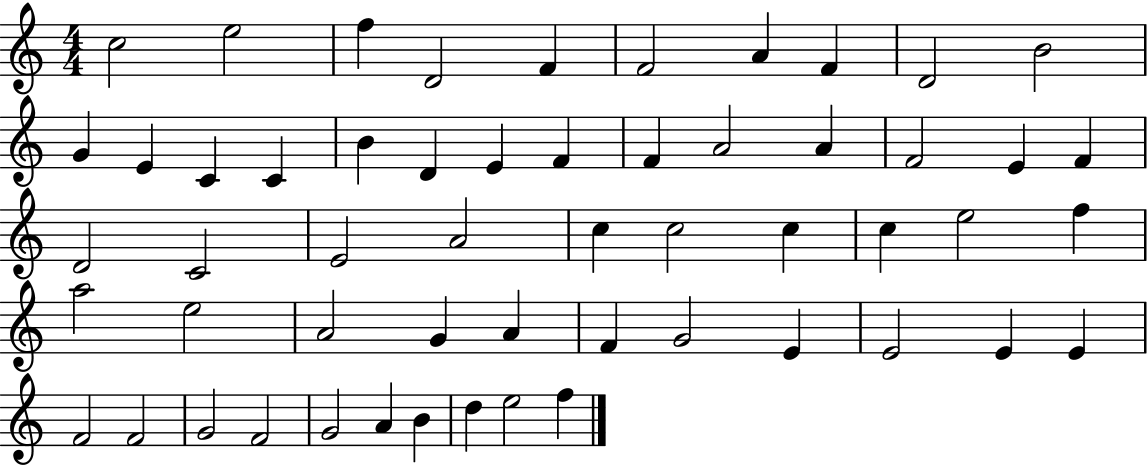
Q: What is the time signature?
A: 4/4